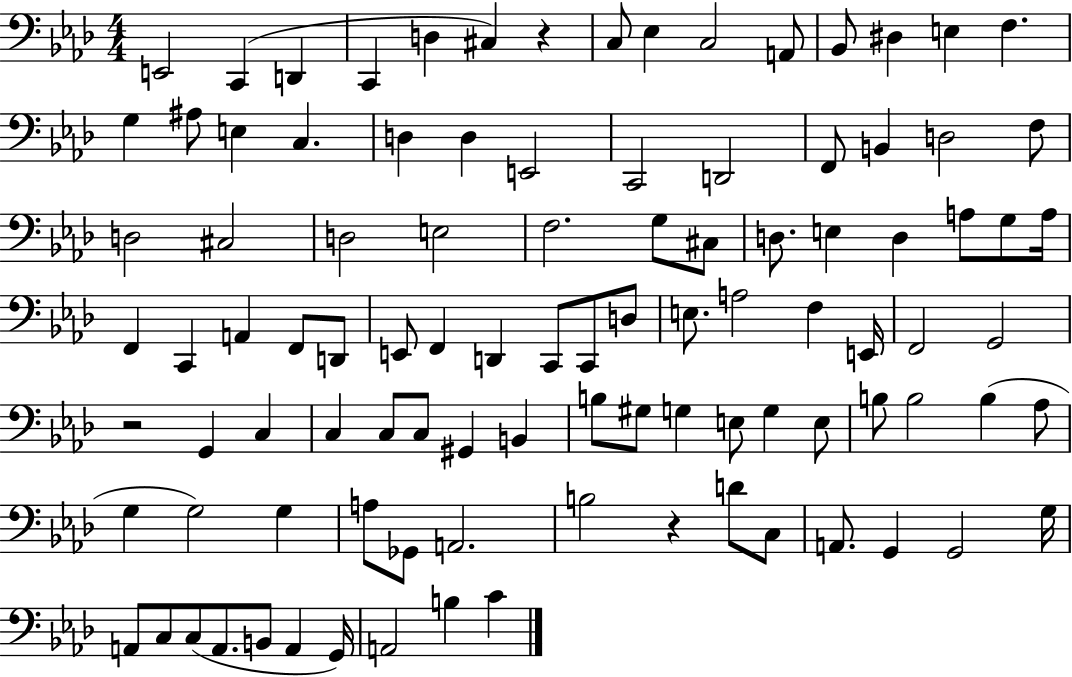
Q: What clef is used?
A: bass